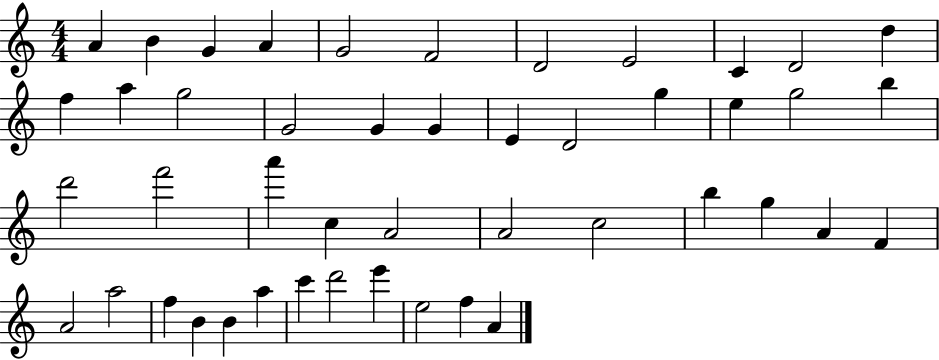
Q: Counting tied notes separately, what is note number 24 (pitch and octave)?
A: D6